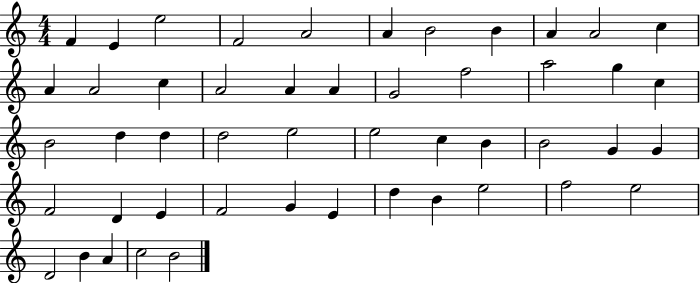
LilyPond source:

{
  \clef treble
  \numericTimeSignature
  \time 4/4
  \key c \major
  f'4 e'4 e''2 | f'2 a'2 | a'4 b'2 b'4 | a'4 a'2 c''4 | \break a'4 a'2 c''4 | a'2 a'4 a'4 | g'2 f''2 | a''2 g''4 c''4 | \break b'2 d''4 d''4 | d''2 e''2 | e''2 c''4 b'4 | b'2 g'4 g'4 | \break f'2 d'4 e'4 | f'2 g'4 e'4 | d''4 b'4 e''2 | f''2 e''2 | \break d'2 b'4 a'4 | c''2 b'2 | \bar "|."
}